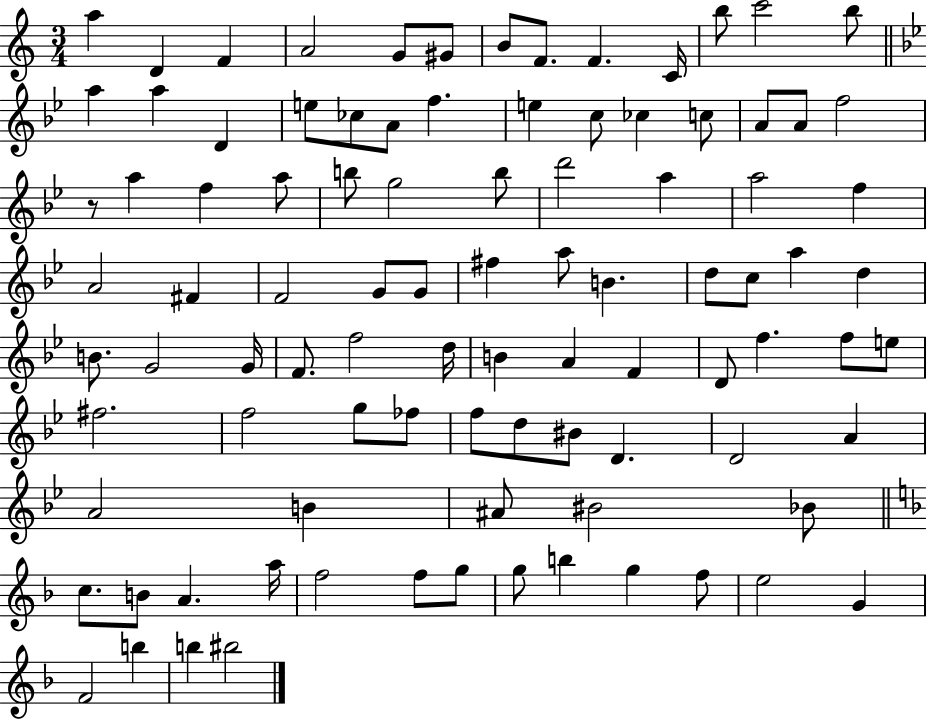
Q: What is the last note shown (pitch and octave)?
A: B#5